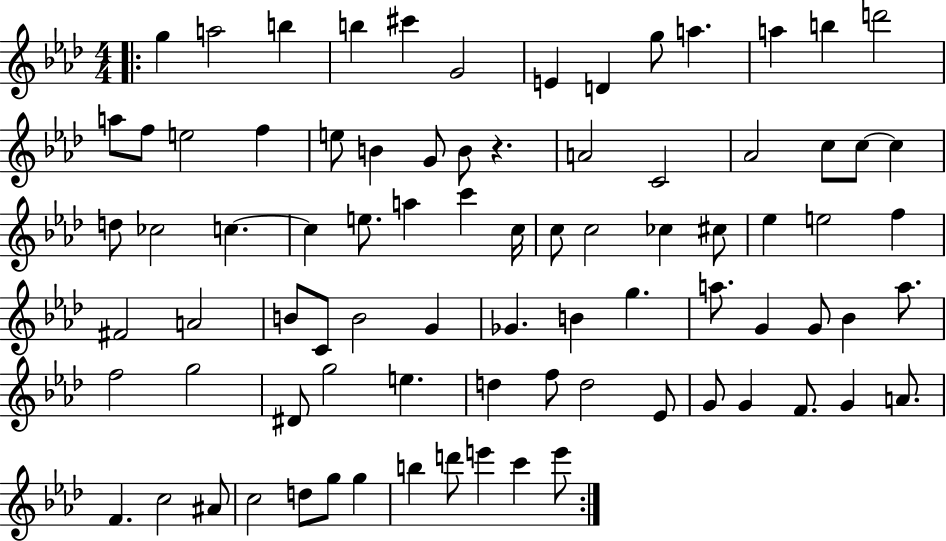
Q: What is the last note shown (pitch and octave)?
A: E6